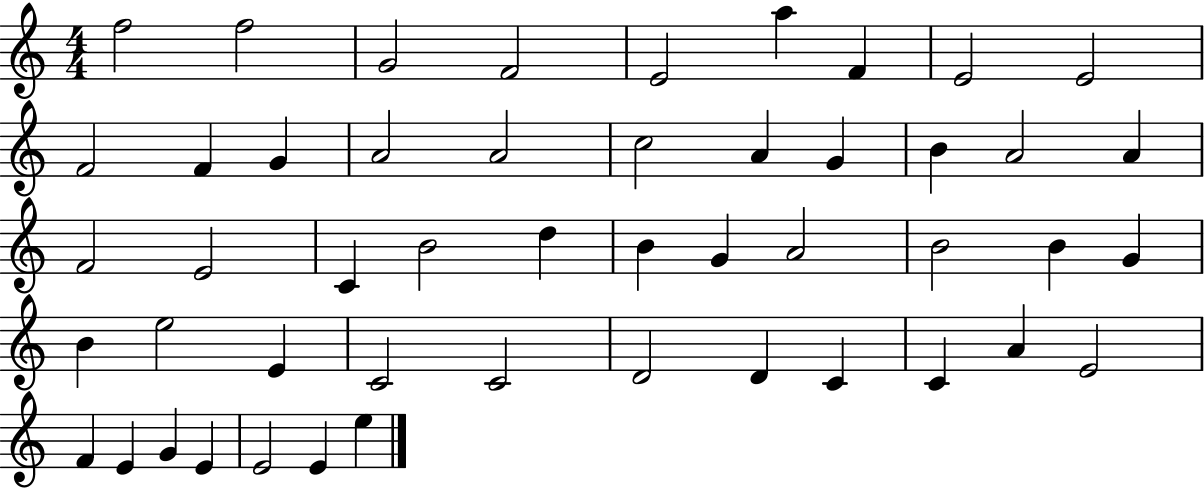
{
  \clef treble
  \numericTimeSignature
  \time 4/4
  \key c \major
  f''2 f''2 | g'2 f'2 | e'2 a''4 f'4 | e'2 e'2 | \break f'2 f'4 g'4 | a'2 a'2 | c''2 a'4 g'4 | b'4 a'2 a'4 | \break f'2 e'2 | c'4 b'2 d''4 | b'4 g'4 a'2 | b'2 b'4 g'4 | \break b'4 e''2 e'4 | c'2 c'2 | d'2 d'4 c'4 | c'4 a'4 e'2 | \break f'4 e'4 g'4 e'4 | e'2 e'4 e''4 | \bar "|."
}